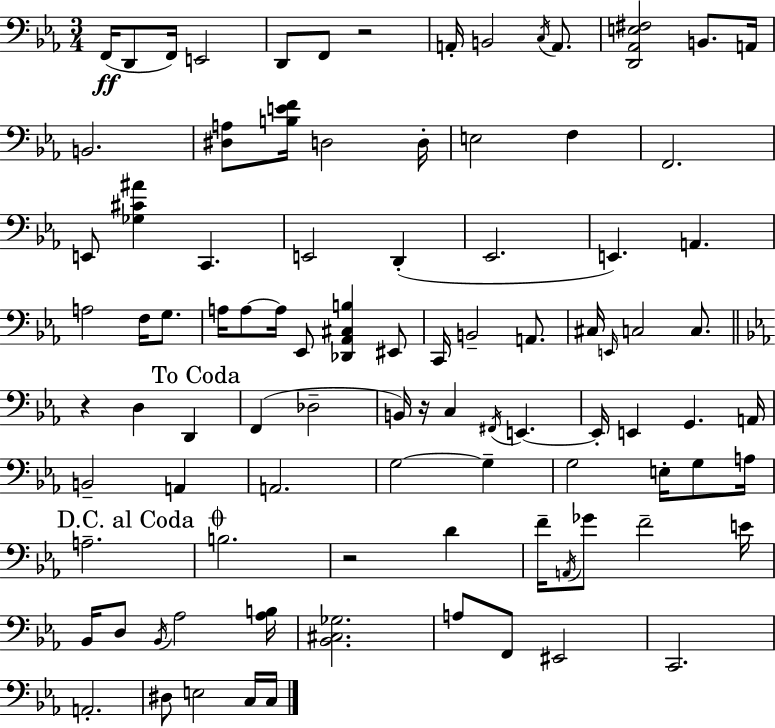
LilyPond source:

{
  \clef bass
  \numericTimeSignature
  \time 3/4
  \key c \minor
  f,16(\ff d,8 f,16) e,2 | d,8 f,8 r2 | a,16-. b,2 \acciaccatura { c16 } a,8. | <d, aes, e fis>2 b,8. a,16 | \break b,2. | <dis a>8 <b e' f'>16 d2 d16-. | e2 f4 | f,2. | \break e,8 <ges cis' ais'>4 c,4. | e,2 d,4-.( | ees,2. | e,4.) a,4. | \break a2 f16 g8. | a16 a8~ a16 ees,8 <des, aes, cis b>4 eis,8 | c,16 b,2-- a,8. | cis16 \grace { e,16 } c2 c8. | \break \bar "||" \break \key ees \major r4 d4 d,4 | \once \override Score.RehearsalMark.break-visibility = #begin-of-line-invisible \once \override Score.RehearsalMark.self-alignment-X = #RIGHT \mark "To Coda" f,4( des2-- | b,16) r16 c4 \acciaccatura { fis,16 } e,4.~ | e,16-. e,4 g,4. a,16 | \break b,2-- a,4 | a,2. | g2~ g4-- | g2 e16-. g8 a16 | \break a2.-- | \once \override Score.RehearsalMark.break-visibility = #begin-of-line-invisible \once \override Score.RehearsalMark.self-alignment-X = #RIGHT \mark "D.C. al Coda" <>^\markup { \musicglyph "scripts.coda" } b2. | r2 d'4 | f'16-- \acciaccatura { a,16 } ges'8 f'2-- e'16 | \break bes,16 d8 \acciaccatura { bes,16 } aes2 <aes b>16 | <bes, cis ges>2. | a8 f,8 eis,2 | c,2. | \break a,2.-. | dis8 e2 c16 c16 | \bar "|."
}